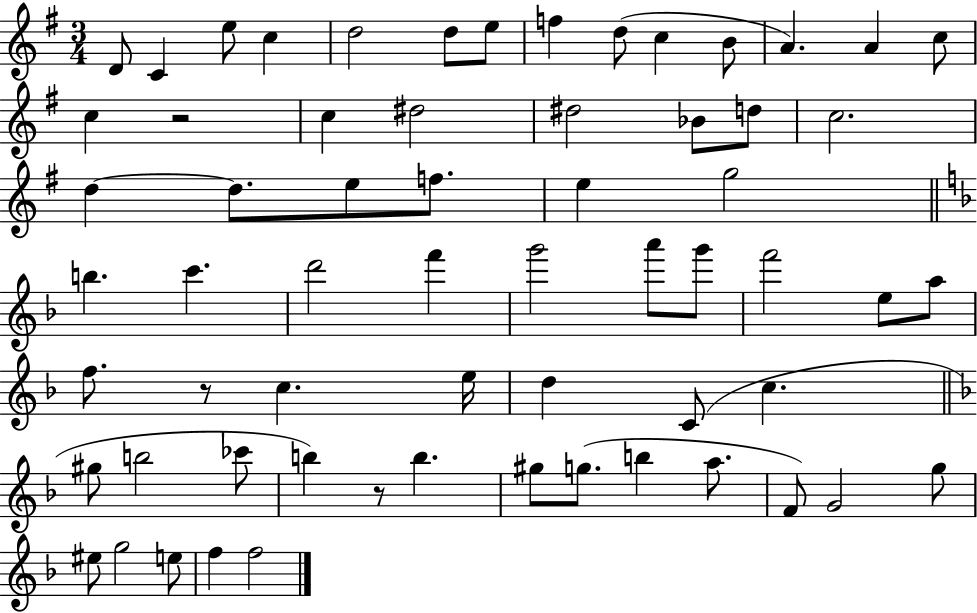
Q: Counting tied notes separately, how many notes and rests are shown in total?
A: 63